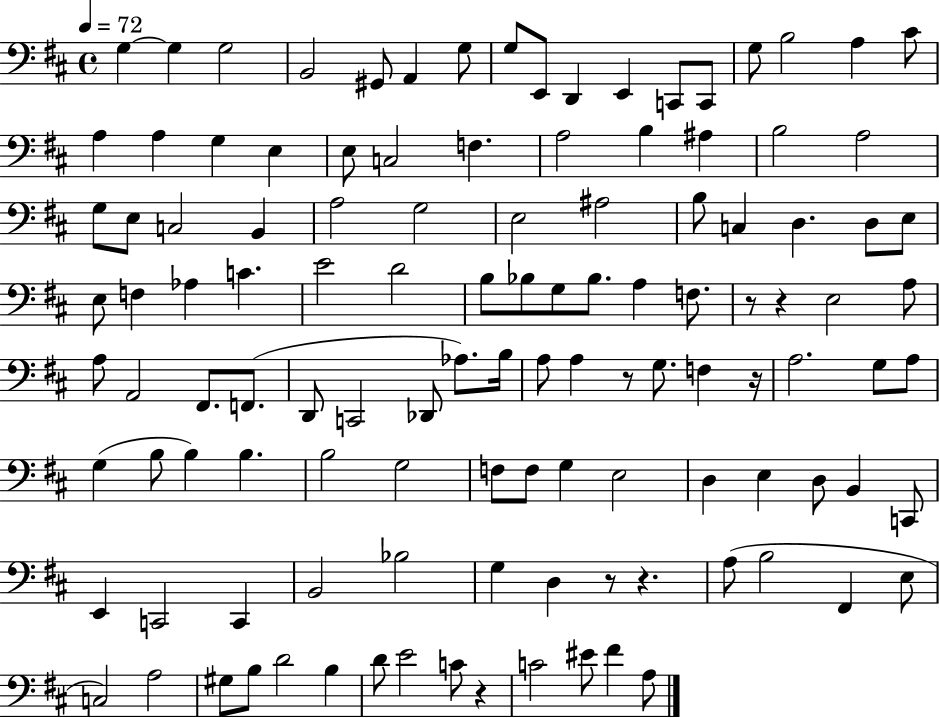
G3/q G3/q G3/h B2/h G#2/e A2/q G3/e G3/e E2/e D2/q E2/q C2/e C2/e G3/e B3/h A3/q C#4/e A3/q A3/q G3/q E3/q E3/e C3/h F3/q. A3/h B3/q A#3/q B3/h A3/h G3/e E3/e C3/h B2/q A3/h G3/h E3/h A#3/h B3/e C3/q D3/q. D3/e E3/e E3/e F3/q Ab3/q C4/q. E4/h D4/h B3/e Bb3/e G3/e Bb3/e. A3/q F3/e. R/e R/q E3/h A3/e A3/e A2/h F#2/e. F2/e. D2/e C2/h Db2/e Ab3/e. B3/s A3/e A3/q R/e G3/e. F3/q R/s A3/h. G3/e A3/e G3/q B3/e B3/q B3/q. B3/h G3/h F3/e F3/e G3/q E3/h D3/q E3/q D3/e B2/q C2/e E2/q C2/h C2/q B2/h Bb3/h G3/q D3/q R/e R/q. A3/e B3/h F#2/q E3/e C3/h A3/h G#3/e B3/e D4/h B3/q D4/e E4/h C4/e R/q C4/h E#4/e F#4/q A3/e